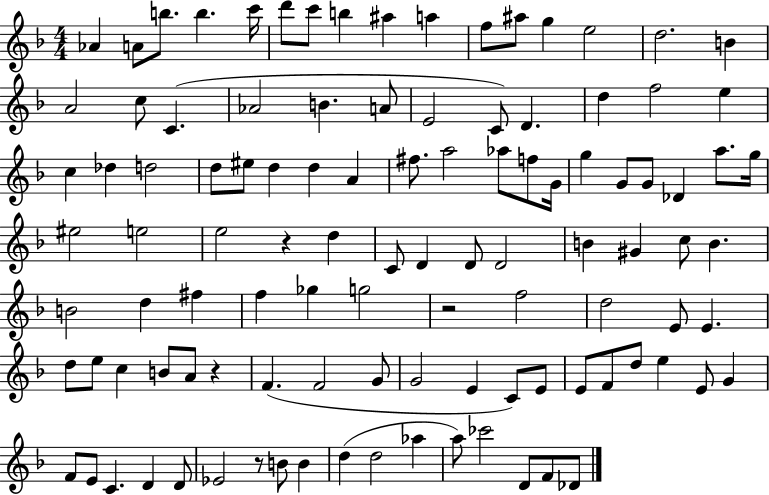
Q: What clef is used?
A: treble